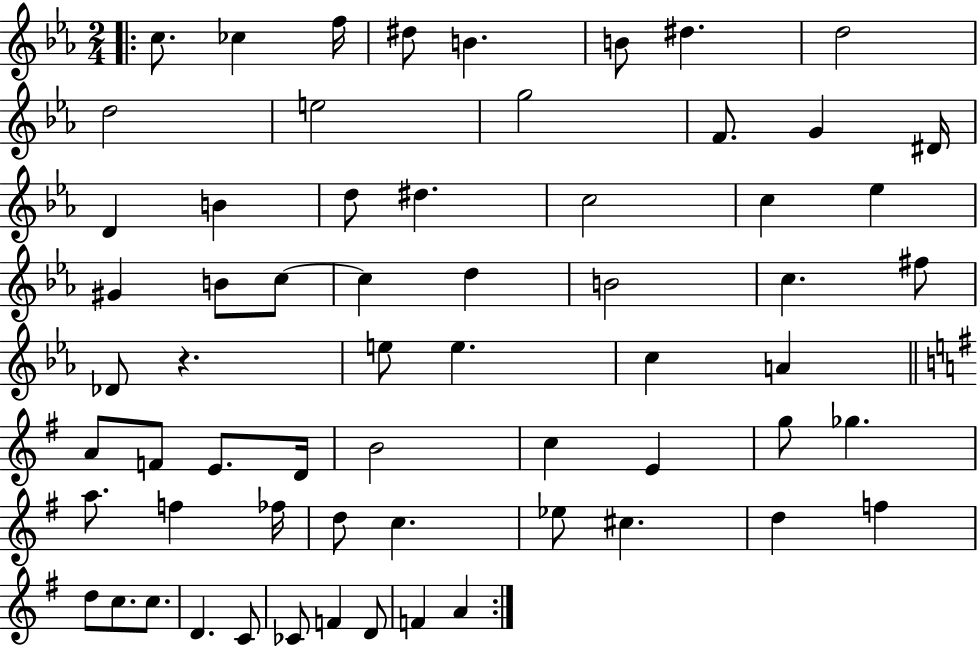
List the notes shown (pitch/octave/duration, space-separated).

C5/e. Cb5/q F5/s D#5/e B4/q. B4/e D#5/q. D5/h D5/h E5/h G5/h F4/e. G4/q D#4/s D4/q B4/q D5/e D#5/q. C5/h C5/q Eb5/q G#4/q B4/e C5/e C5/q D5/q B4/h C5/q. F#5/e Db4/e R/q. E5/e E5/q. C5/q A4/q A4/e F4/e E4/e. D4/s B4/h C5/q E4/q G5/e Gb5/q. A5/e. F5/q Fb5/s D5/e C5/q. Eb5/e C#5/q. D5/q F5/q D5/e C5/e. C5/e. D4/q. C4/e Cb4/e F4/q D4/e F4/q A4/q